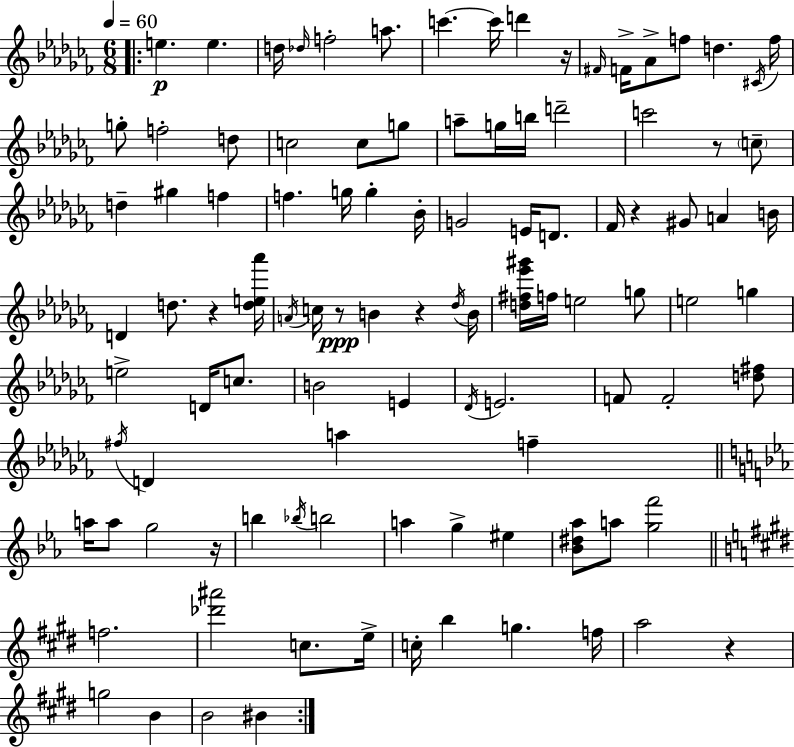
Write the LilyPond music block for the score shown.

{
  \clef treble
  \numericTimeSignature
  \time 6/8
  \key aes \minor
  \tempo 4 = 60
  \repeat volta 2 { \bar ".|:" e''4.\p e''4. | d''16 \grace { des''16 } f''2-. a''8. | c'''4.~ c'''16 d'''4 r16 | \grace { fis'16 } f'16-> aes'8-> f''8 d''4. \acciaccatura { cis'16 } f''16 | \break g''8-. f''2-. d''8 | c''2 c''8 g''8 | a''8-- g''16 b''16 d'''2-- | c'''2 r8 \parenthesize c''8-- | \break d''4-- gis''4 f''4 | f''4. g''16 g''4-. bes'16-. | g'2 e'16 d'8. | fes'16 r4 gis'8 a'4 b'16 | \break d'4 d''8. r4 <d'' e'' aes'''>16 | \acciaccatura { a'16 } c''16 r8\ppp b'4 r4 \acciaccatura { des''16 } b'16 | <d'' fis'' ees''' gis'''>16 f''16 e''2 g''8 | e''2 g''4 | \break e''2-> d'16 c''8. | b'2 e'4 | \acciaccatura { des'16 } e'2. | f'8 f'2-. <d'' fis''>8 | \break \acciaccatura { fis''16 } d'4 a''4 f''4-- | \bar "||" \break \key ees \major a''16 a''8 g''2 r16 | b''4 \acciaccatura { bes''16 } b''2 | a''4 g''4-> eis''4 | <bes' dis'' aes''>8 a''8 <g'' f'''>2 | \break \bar "||" \break \key e \major f''2. | <des''' ais'''>2 c''8. e''16-> | c''16-. b''4 g''4. f''16 | a''2 r4 | \break g''2 b'4 | b'2 bis'4 | }
}